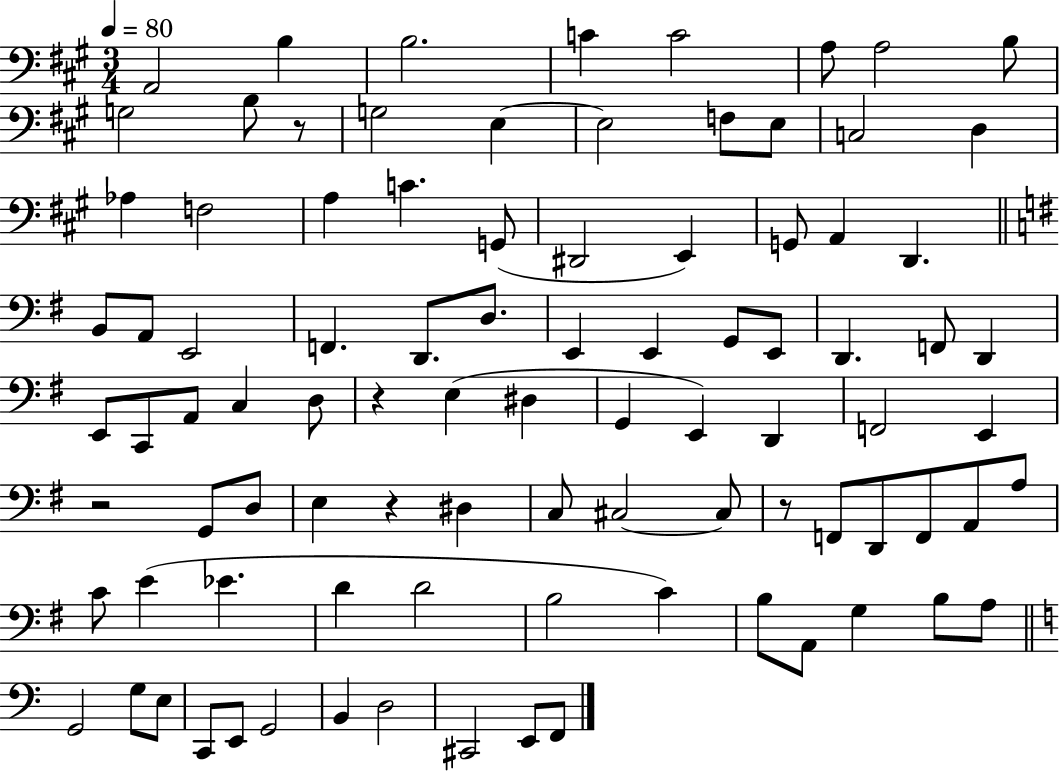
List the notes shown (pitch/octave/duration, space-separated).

A2/h B3/q B3/h. C4/q C4/h A3/e A3/h B3/e G3/h B3/e R/e G3/h E3/q E3/h F3/e E3/e C3/h D3/q Ab3/q F3/h A3/q C4/q. G2/e D#2/h E2/q G2/e A2/q D2/q. B2/e A2/e E2/h F2/q. D2/e. D3/e. E2/q E2/q G2/e E2/e D2/q. F2/e D2/q E2/e C2/e A2/e C3/q D3/e R/q E3/q D#3/q G2/q E2/q D2/q F2/h E2/q R/h G2/e D3/e E3/q R/q D#3/q C3/e C#3/h C#3/e R/e F2/e D2/e F2/e A2/e A3/e C4/e E4/q Eb4/q. D4/q D4/h B3/h C4/q B3/e A2/e G3/q B3/e A3/e G2/h G3/e E3/e C2/e E2/e G2/h B2/q D3/h C#2/h E2/e F2/e